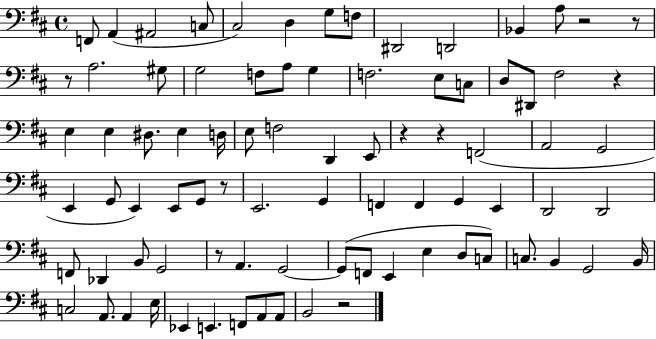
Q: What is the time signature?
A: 4/4